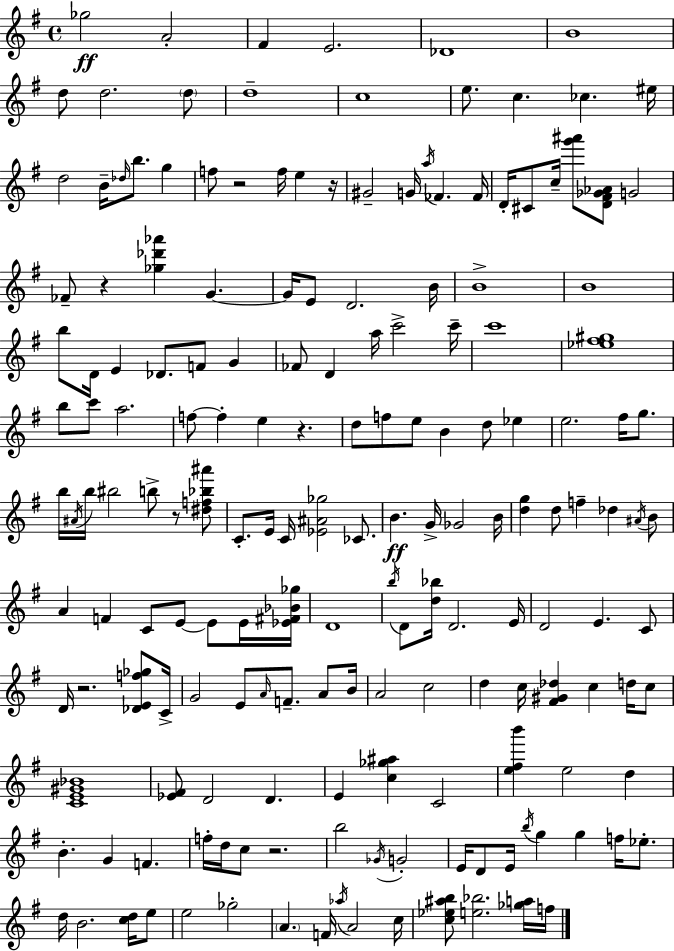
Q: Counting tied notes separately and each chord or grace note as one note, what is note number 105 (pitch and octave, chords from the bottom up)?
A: E4